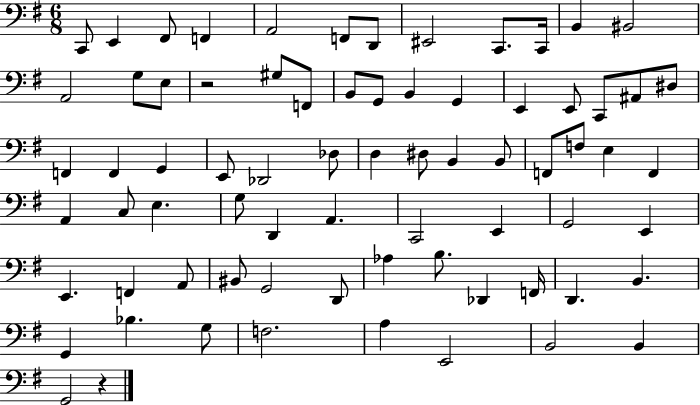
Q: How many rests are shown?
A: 2